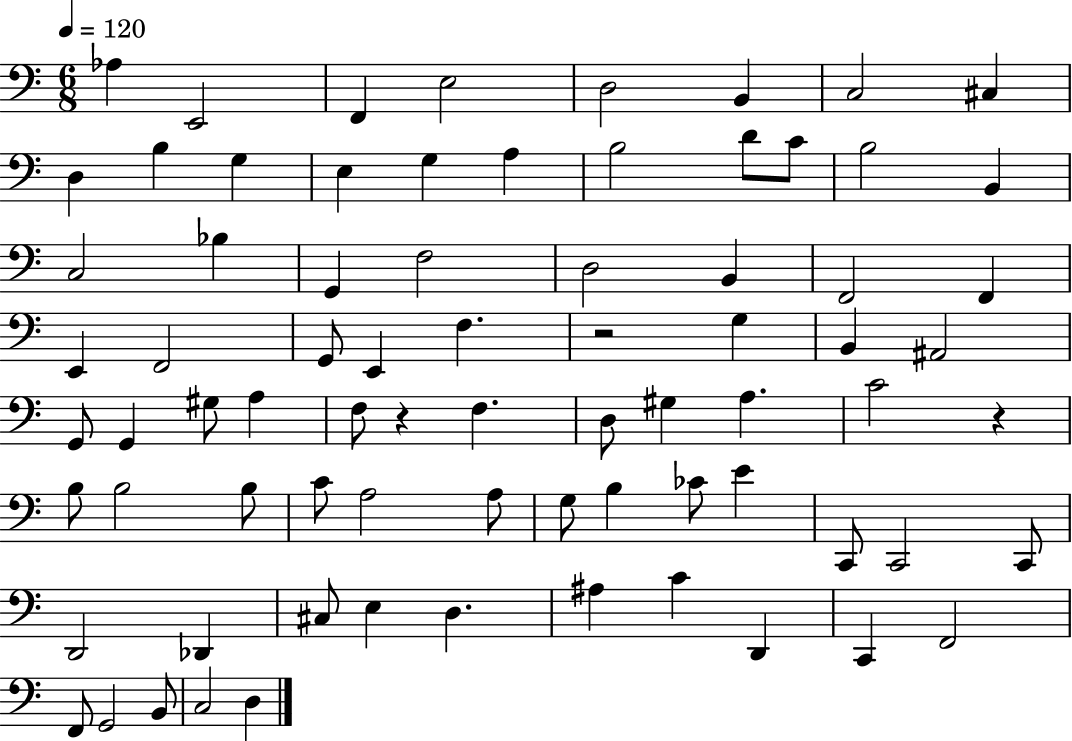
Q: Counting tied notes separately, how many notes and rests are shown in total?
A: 76